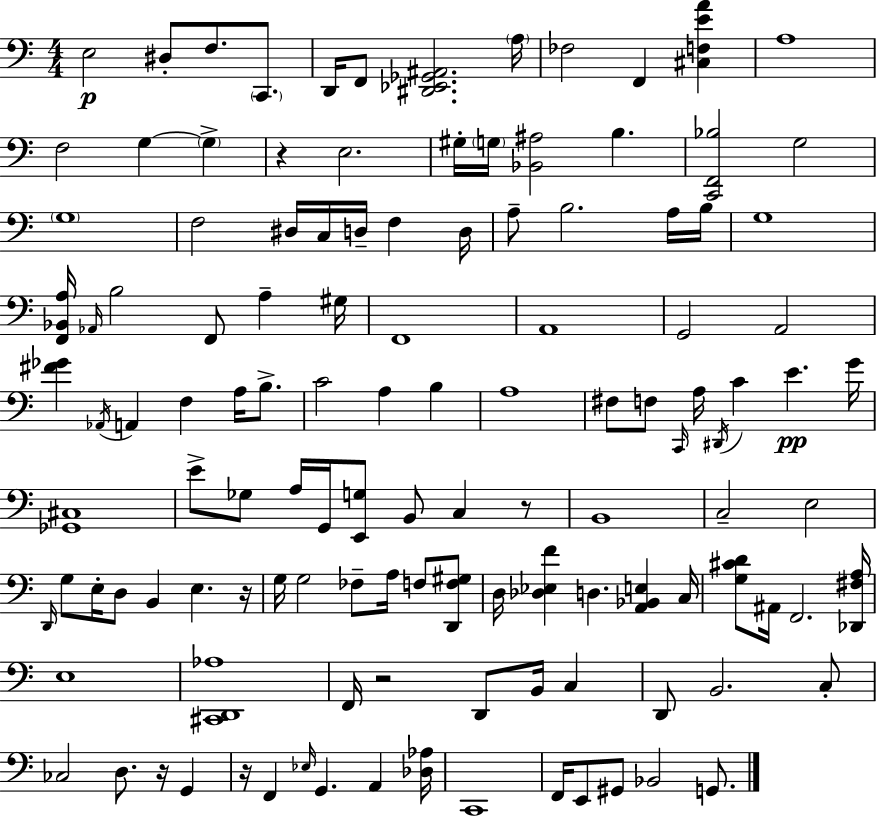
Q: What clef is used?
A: bass